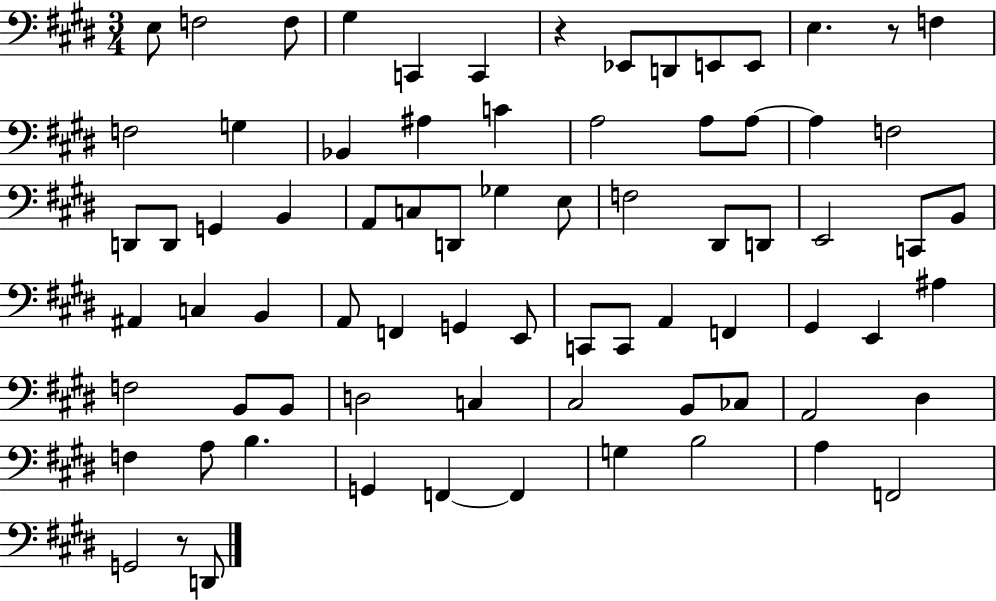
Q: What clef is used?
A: bass